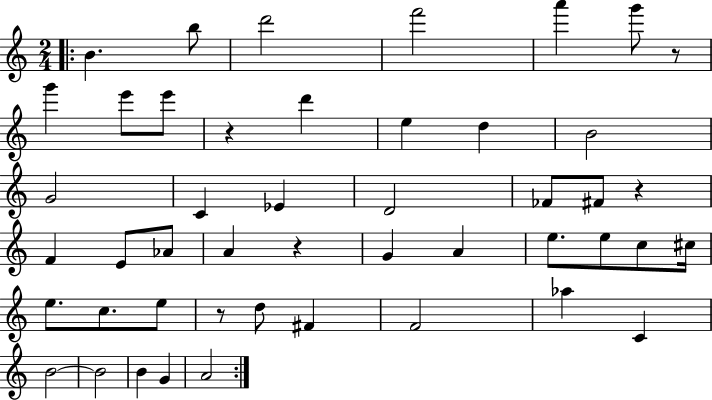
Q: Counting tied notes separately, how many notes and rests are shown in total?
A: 47